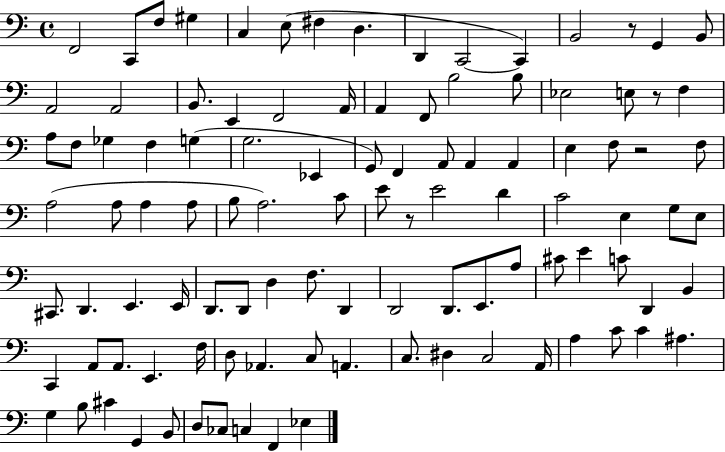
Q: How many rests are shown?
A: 4